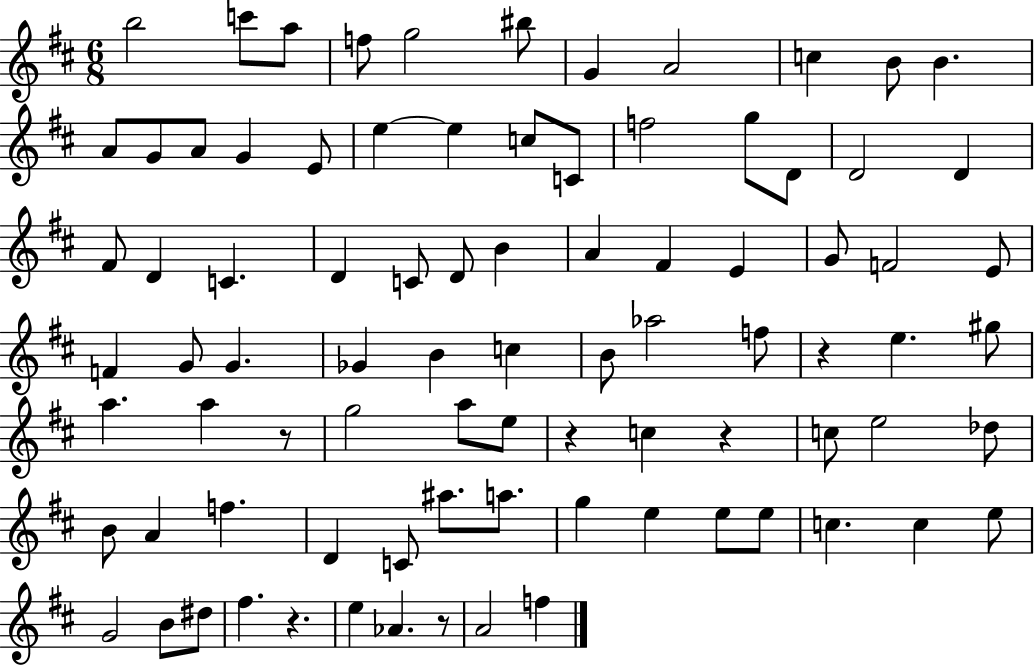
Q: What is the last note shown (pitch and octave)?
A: F5